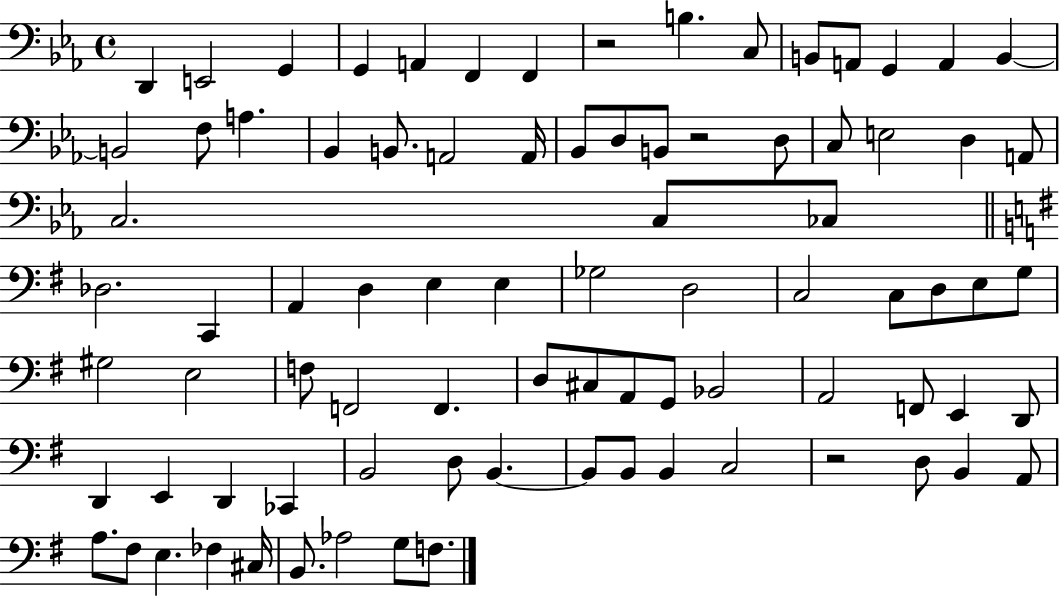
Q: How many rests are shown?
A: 3